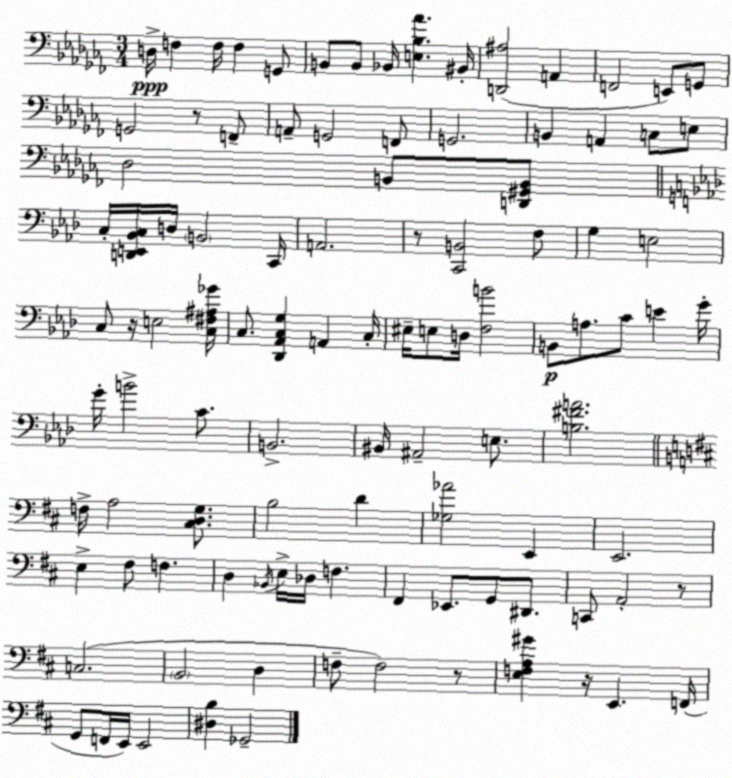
X:1
T:
M:3/4
L:1/8
K:Abm clef=bass
!ppp!!accent!=D,/2 =F,2 =F,/2 =F,2 =G,, | =B,, =B,, _B,,/2 [=E,_B,A]3 .^B,,/2 | ([=D,,^A,]4 =A,,2 | =F,,4 =E,,) =G,, |
=G,,4 z !tenuto!=F,, | !tenuto!=A,, =G,,4 =F,, | =G,,6 | =B,,2 =A,,2 =C, =E, |
D,4 =B,, [=D,,^G,,=B,,] ||
K:Ab clef=bass
.C,/2 [=D,,=E,,B,,C,]/2 =D,/2 =B,,4 C,,/2 | =A,,6 | z [C,,=B,,]4 F, | G,2 =E,4 |
C, z/2 =E,4 [C,^F,^A,_G]/2 | C,3/2 [D,,A,,C,G,]2 =A,,2 .C,/2 | !tenuto!^E,/2 =E, =D,/2 [F,=B]4 | !p!=B,, =A,3/2 C =E2 .G/2 |
.G/2 !accent!=B4 C3/2 | !accent!=B,,6 | ^B,,/2 !tenuto!^A,,4 =E,3/2 | [=B,^F=A]6 ||
K:D clef=bass
!accent!=F,/2 A,4 [C,D,G,]3/2 | B,4 D2 | [_G,_A]4 E,,2 | E,,6 |
!accent!E,2 F, =F,3 | D,2 {/_B,,/2} !accent!E,/2 _D,/2 =F,3 | F,,2 _E,,3/2 G,, ^D,,3/2 | =C,, .A,,4 z |
(=C,6 | B,,4 D,2 | !tenuto!=F, =F,4) z | [E,=F,A,^G]2 z/2 E,,3 (=F,,/2 |
G,, =F,,/2 E,,/2) E,,4 | [^D,B,]2 !tenuto!_G,,4 |]